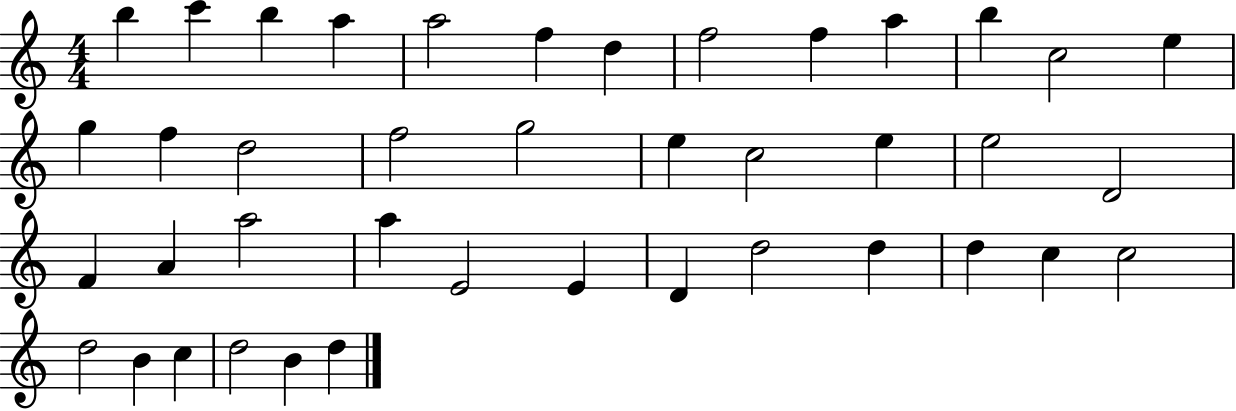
X:1
T:
M:4/4
L:1/8
K:C
b2 c'2 b2 a2 | a4 f2 d2 | f4 f2 a2 | b2 c4 e2 |
g2 f2 d4 | f4 g4 | e2 c4 e2 | e4 D4 |
F2 A2 a4 | a2 E4 E2 | D2 d4 d2 | d2 c2 c4 |
d4 B2 c2 | d4 B2 d2 |]